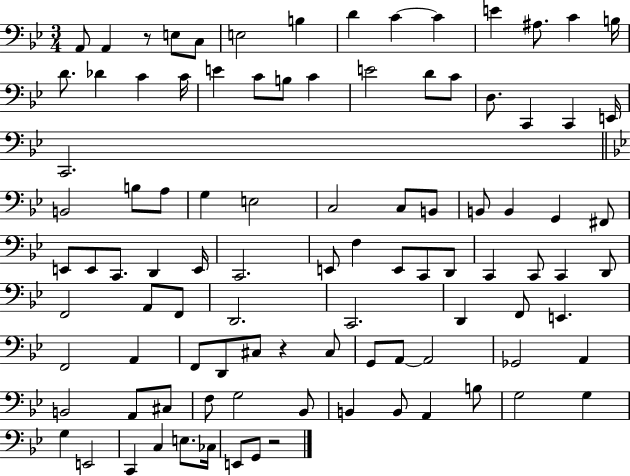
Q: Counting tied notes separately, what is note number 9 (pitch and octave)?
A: C4